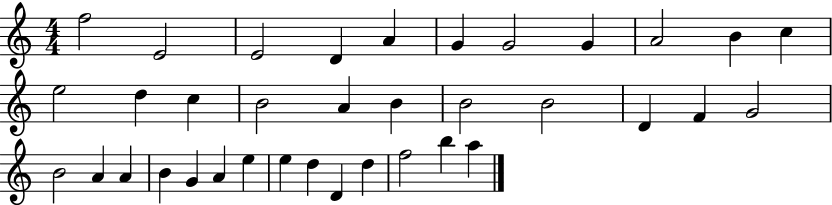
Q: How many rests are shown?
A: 0